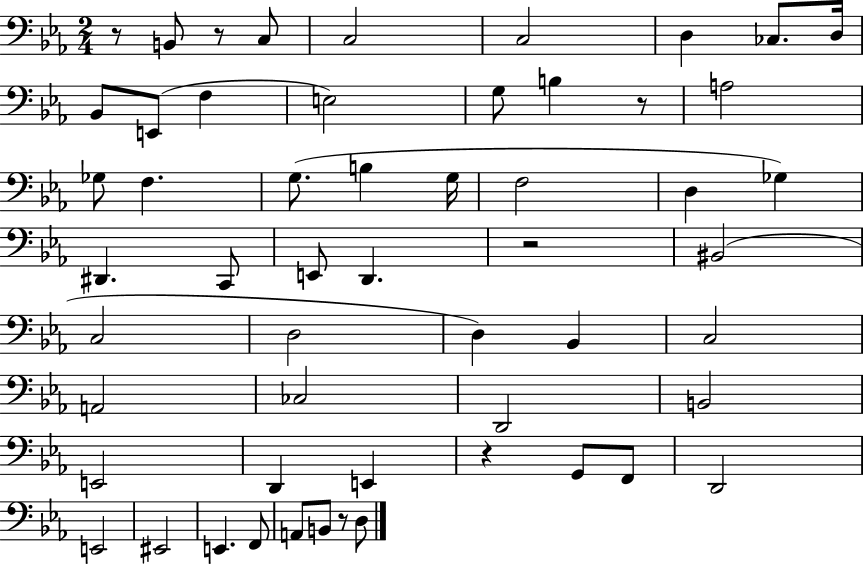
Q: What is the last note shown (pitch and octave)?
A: D3